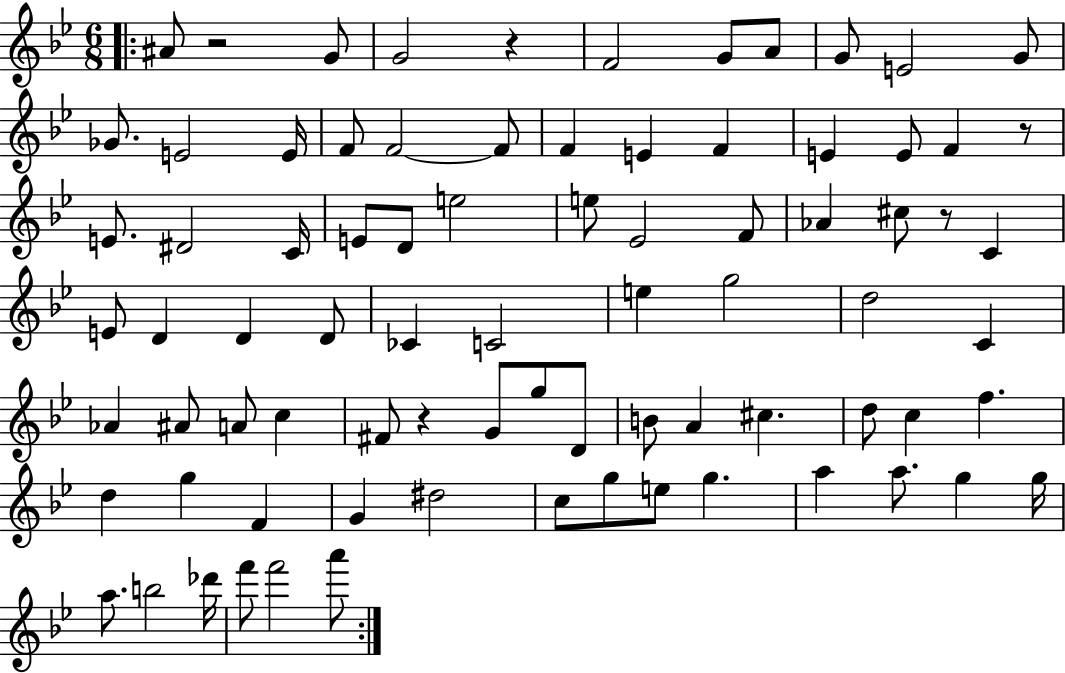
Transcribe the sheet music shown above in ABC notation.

X:1
T:
M:6/8
L:1/8
K:Bb
|: ^A z4 G | G4 z2 | F4 G A | G =E4 G |
_G3/2 =E4 =E/2 | F F4- F | F2 =E2 F2 | =E2 =E F2 z |
=E3/2 ^D4 C/2 | =E D =e4 | =e _E4 F | _A2 ^c z =C2 |
=E D2 D2 D | _C2 =C4 | =e2 g4 | d4 C2 |
_A2 ^A =A c2 | ^F z2 G g D | =B A2 ^c3 | d c2 f3 |
d2 g2 F2 | G2 ^d4 | c g =e g3 | a2 a3/2 g2 g/2 |
a3/2 =b4 _d'/2 | f' f'4 a' :|